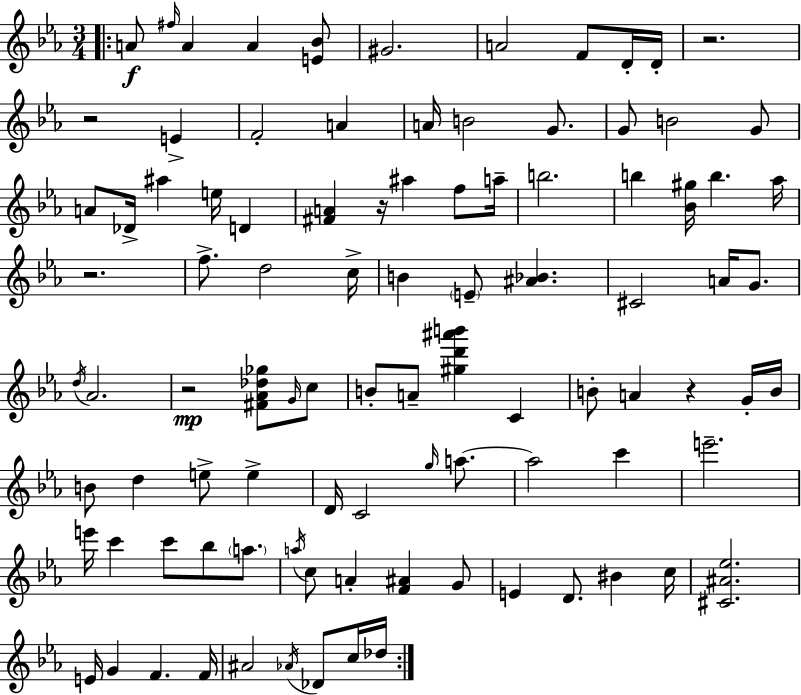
X:1
T:
M:3/4
L:1/8
K:Cm
|: !f!=A {^f/2} =A2 =A2 [=EB] | ^G6 | =A4 F .D/2 .D/2 | z6 |
z4 !accent!=E2 | .F4 =A2 | =A/2 =B4 G3/2 | G =B4 G |
=A !accent!_D/2 ^a2 =e/2 =D2 | [^F=A]2 z/2 ^a2 =f !tenuto!=a/2 | =b6 | =b2 [_B^g]/2 =b3 a/2 |
z6 | !accent!f3/2 d4 !accent!c/2 | =B2 !tenuto!=E [^A_B]3 | ^C4 =A/2 G3/2 |
{/d/2} A6 | !mp!z4 [^FA_d_g] {=G/2} c | .=B !tenuto!=A [^gd'^a'=b']2 C2 | .=B =A2 z2 .G/2 =B/2 |
=B d2 !accent!=e !accent!=e2 | D/2 C4 {g/2} =a3/2- | =a4 c'2 | !tenuto!=e'6 |
=e'/2 c'2 c' b =a3/2 | {/=a/2} c .=A2 [F^A]2 G | =E2 D3/2 ^B2 c/2 | [^C^Ae]6 |
=E/2 G2 F3 F/2 | ^A4 {/_A/2} _D c/2 _d/2 :|